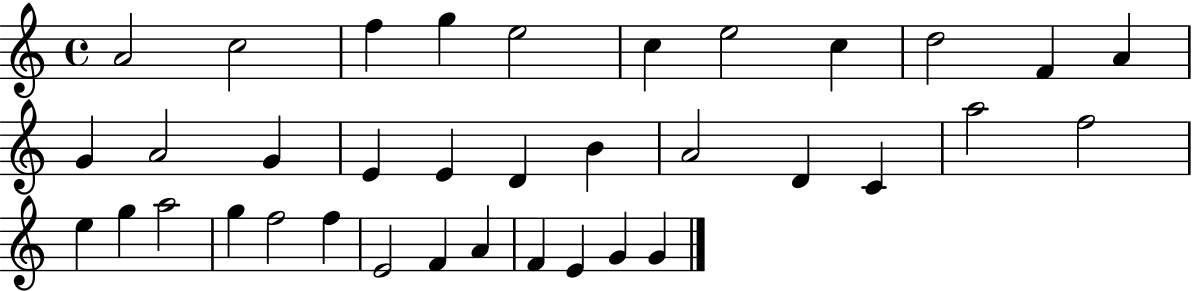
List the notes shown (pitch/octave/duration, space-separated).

A4/h C5/h F5/q G5/q E5/h C5/q E5/h C5/q D5/h F4/q A4/q G4/q A4/h G4/q E4/q E4/q D4/q B4/q A4/h D4/q C4/q A5/h F5/h E5/q G5/q A5/h G5/q F5/h F5/q E4/h F4/q A4/q F4/q E4/q G4/q G4/q